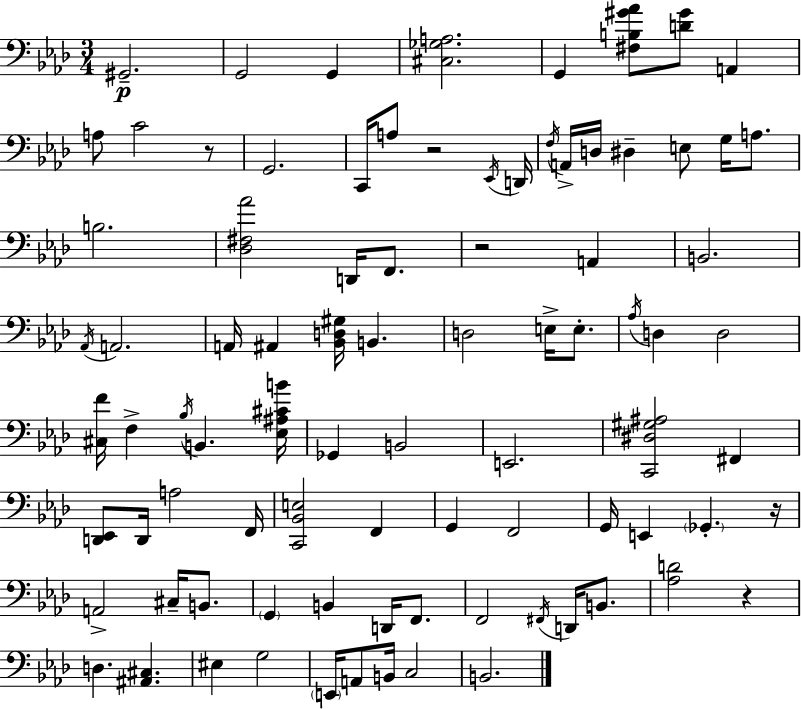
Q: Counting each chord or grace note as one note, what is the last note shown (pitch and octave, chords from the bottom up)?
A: B2